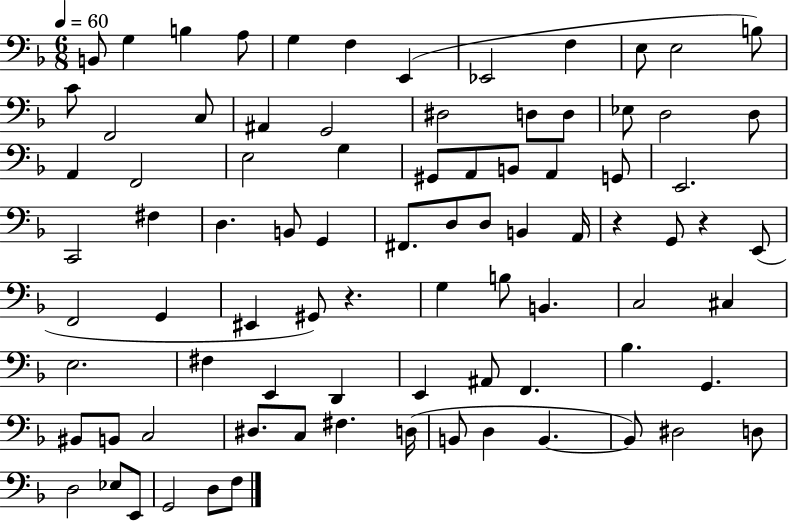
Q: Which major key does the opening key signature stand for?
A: F major